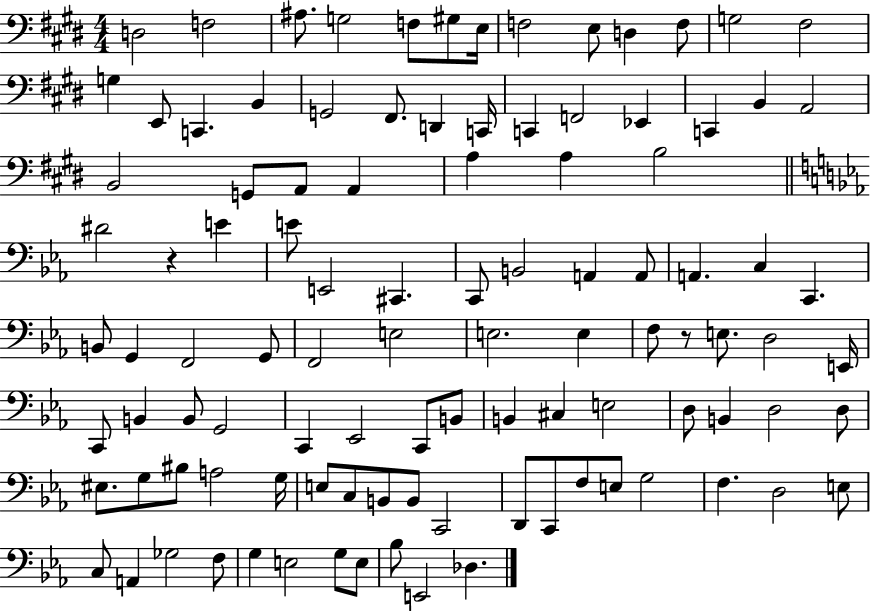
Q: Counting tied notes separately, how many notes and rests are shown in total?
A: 104